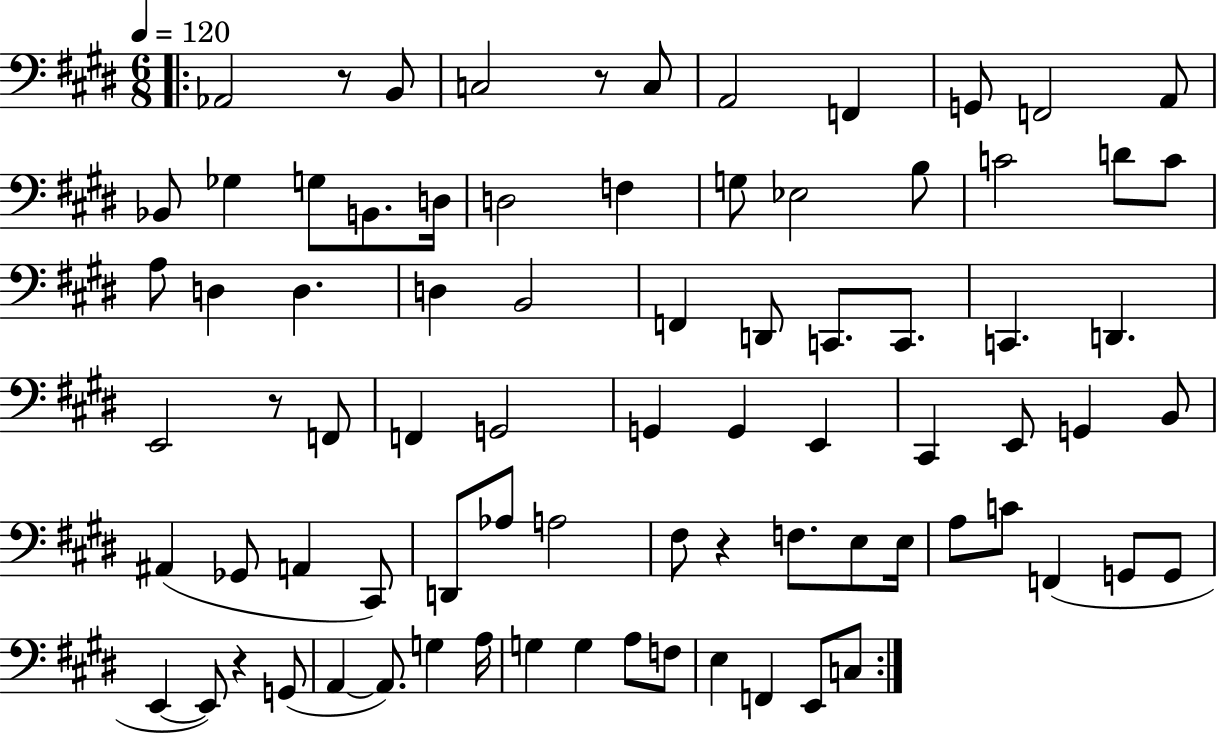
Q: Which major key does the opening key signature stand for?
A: E major